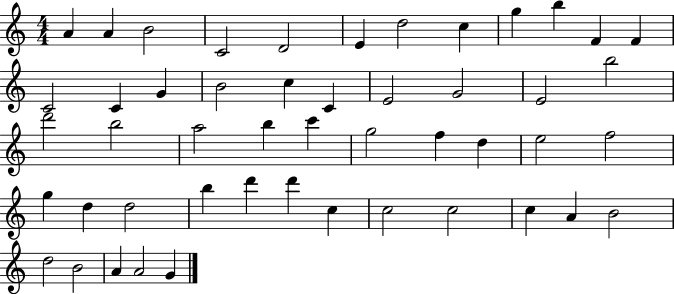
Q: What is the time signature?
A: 4/4